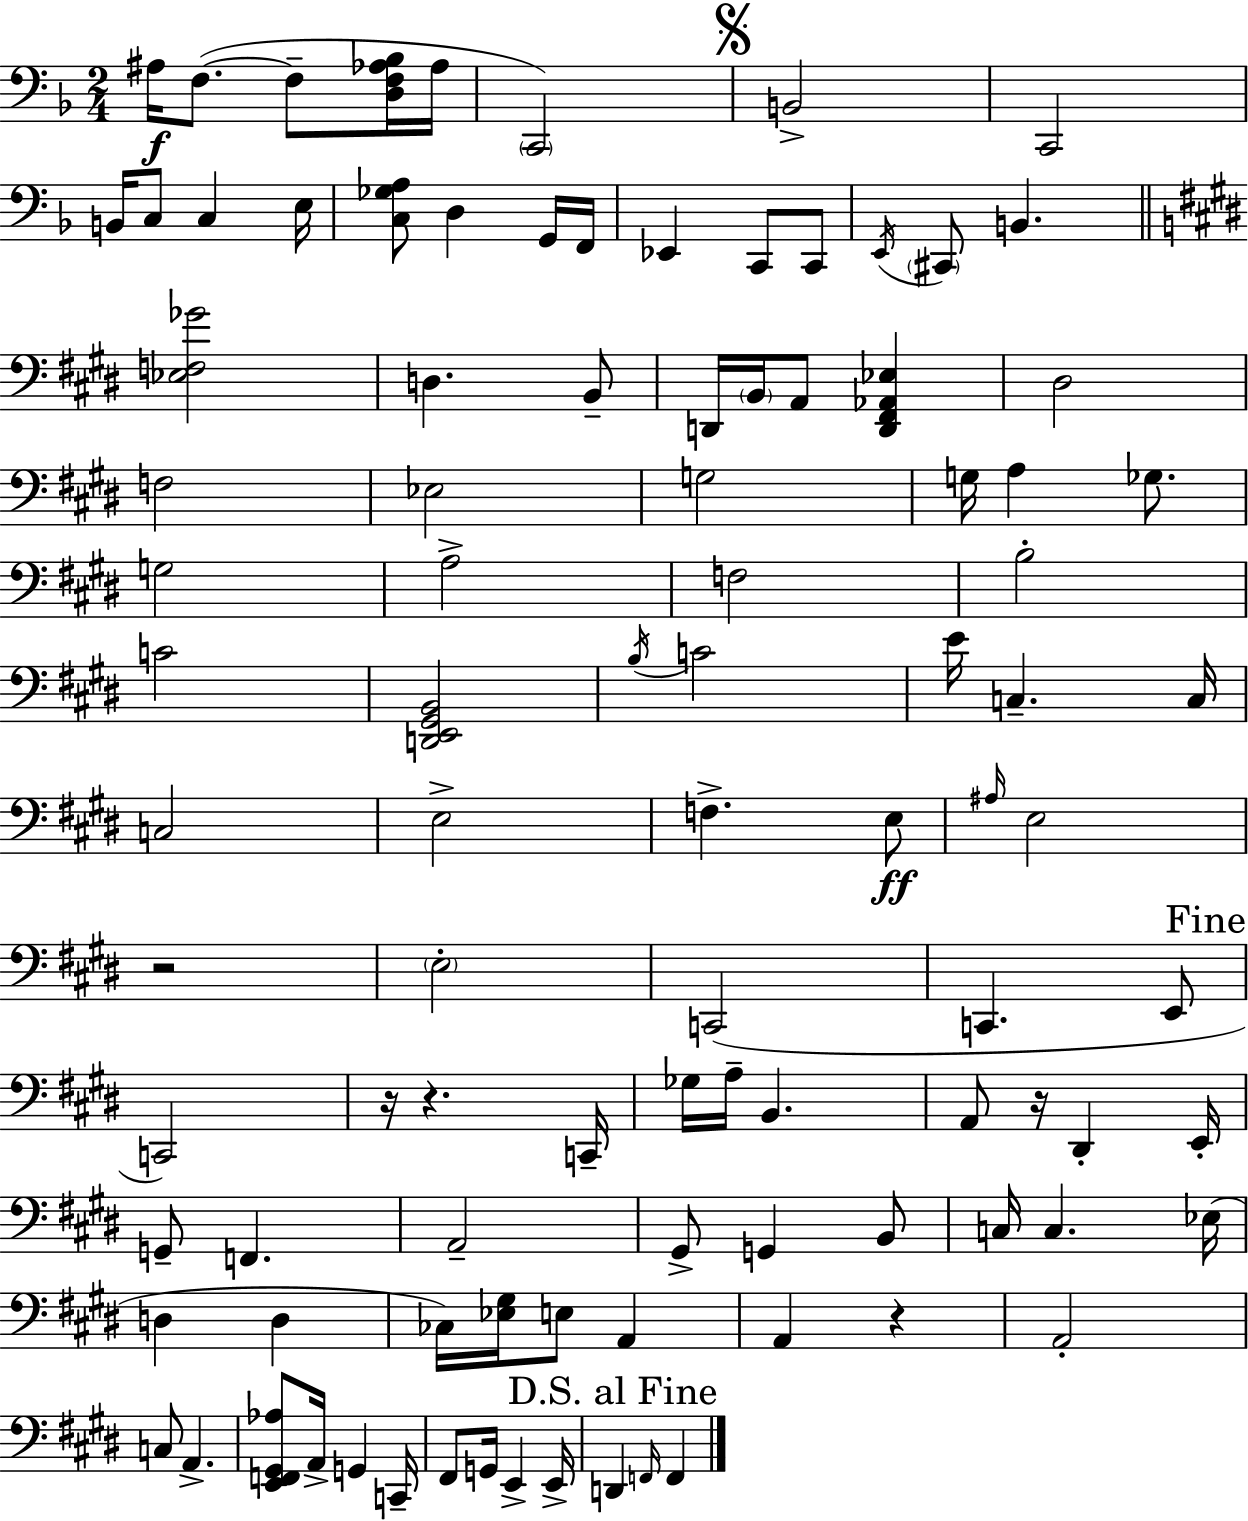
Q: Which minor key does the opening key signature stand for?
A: D minor